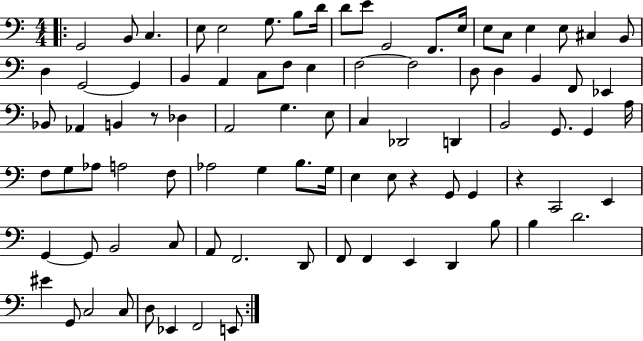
G2/h B2/e C3/q. E3/e E3/h G3/e. B3/e D4/s D4/e E4/e G2/h F2/e. E3/s E3/e C3/e E3/q E3/e C#3/q B2/e D3/q G2/h G2/q B2/q A2/q C3/e F3/e E3/q F3/h F3/h D3/e D3/q B2/q F2/e Eb2/q Bb2/e Ab2/q B2/q R/e Db3/q A2/h G3/q. E3/e C3/q Db2/h D2/q B2/h G2/e. G2/q A3/s F3/e G3/e Ab3/e A3/h F3/e Ab3/h G3/q B3/e. G3/s E3/q E3/e R/q G2/e G2/q R/q C2/h E2/q G2/q G2/e B2/h C3/e A2/e F2/h. D2/e F2/e F2/q E2/q D2/q B3/e B3/q D4/h. E#4/q G2/e C3/h C3/e D3/e Eb2/q F2/h E2/e